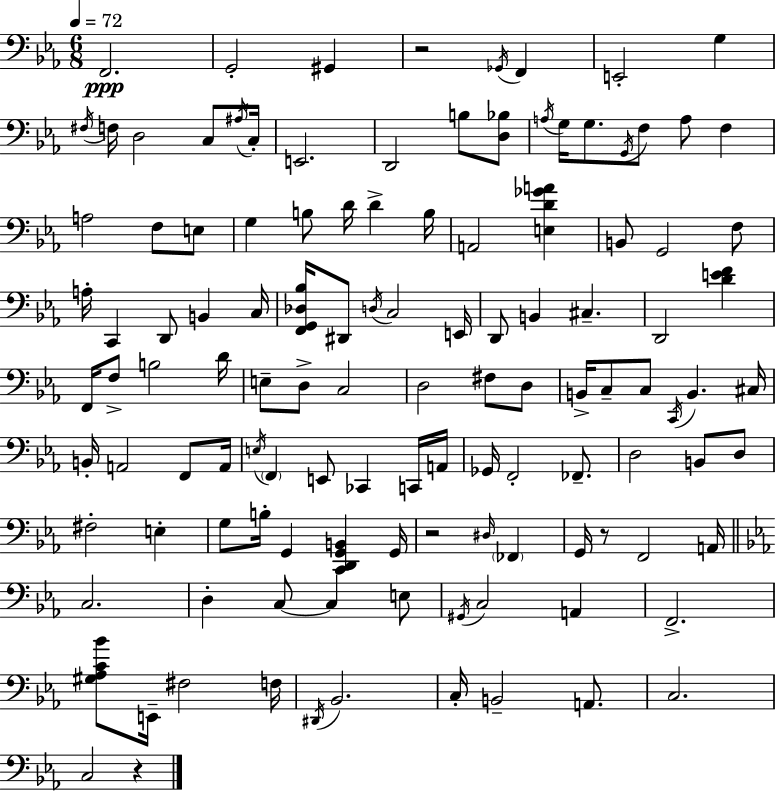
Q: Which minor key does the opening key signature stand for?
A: C minor